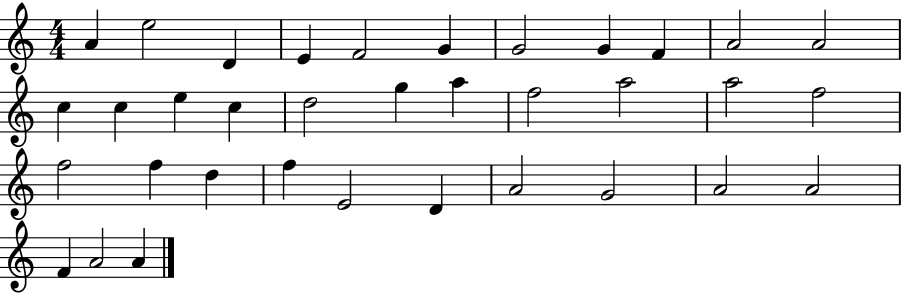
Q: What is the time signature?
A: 4/4